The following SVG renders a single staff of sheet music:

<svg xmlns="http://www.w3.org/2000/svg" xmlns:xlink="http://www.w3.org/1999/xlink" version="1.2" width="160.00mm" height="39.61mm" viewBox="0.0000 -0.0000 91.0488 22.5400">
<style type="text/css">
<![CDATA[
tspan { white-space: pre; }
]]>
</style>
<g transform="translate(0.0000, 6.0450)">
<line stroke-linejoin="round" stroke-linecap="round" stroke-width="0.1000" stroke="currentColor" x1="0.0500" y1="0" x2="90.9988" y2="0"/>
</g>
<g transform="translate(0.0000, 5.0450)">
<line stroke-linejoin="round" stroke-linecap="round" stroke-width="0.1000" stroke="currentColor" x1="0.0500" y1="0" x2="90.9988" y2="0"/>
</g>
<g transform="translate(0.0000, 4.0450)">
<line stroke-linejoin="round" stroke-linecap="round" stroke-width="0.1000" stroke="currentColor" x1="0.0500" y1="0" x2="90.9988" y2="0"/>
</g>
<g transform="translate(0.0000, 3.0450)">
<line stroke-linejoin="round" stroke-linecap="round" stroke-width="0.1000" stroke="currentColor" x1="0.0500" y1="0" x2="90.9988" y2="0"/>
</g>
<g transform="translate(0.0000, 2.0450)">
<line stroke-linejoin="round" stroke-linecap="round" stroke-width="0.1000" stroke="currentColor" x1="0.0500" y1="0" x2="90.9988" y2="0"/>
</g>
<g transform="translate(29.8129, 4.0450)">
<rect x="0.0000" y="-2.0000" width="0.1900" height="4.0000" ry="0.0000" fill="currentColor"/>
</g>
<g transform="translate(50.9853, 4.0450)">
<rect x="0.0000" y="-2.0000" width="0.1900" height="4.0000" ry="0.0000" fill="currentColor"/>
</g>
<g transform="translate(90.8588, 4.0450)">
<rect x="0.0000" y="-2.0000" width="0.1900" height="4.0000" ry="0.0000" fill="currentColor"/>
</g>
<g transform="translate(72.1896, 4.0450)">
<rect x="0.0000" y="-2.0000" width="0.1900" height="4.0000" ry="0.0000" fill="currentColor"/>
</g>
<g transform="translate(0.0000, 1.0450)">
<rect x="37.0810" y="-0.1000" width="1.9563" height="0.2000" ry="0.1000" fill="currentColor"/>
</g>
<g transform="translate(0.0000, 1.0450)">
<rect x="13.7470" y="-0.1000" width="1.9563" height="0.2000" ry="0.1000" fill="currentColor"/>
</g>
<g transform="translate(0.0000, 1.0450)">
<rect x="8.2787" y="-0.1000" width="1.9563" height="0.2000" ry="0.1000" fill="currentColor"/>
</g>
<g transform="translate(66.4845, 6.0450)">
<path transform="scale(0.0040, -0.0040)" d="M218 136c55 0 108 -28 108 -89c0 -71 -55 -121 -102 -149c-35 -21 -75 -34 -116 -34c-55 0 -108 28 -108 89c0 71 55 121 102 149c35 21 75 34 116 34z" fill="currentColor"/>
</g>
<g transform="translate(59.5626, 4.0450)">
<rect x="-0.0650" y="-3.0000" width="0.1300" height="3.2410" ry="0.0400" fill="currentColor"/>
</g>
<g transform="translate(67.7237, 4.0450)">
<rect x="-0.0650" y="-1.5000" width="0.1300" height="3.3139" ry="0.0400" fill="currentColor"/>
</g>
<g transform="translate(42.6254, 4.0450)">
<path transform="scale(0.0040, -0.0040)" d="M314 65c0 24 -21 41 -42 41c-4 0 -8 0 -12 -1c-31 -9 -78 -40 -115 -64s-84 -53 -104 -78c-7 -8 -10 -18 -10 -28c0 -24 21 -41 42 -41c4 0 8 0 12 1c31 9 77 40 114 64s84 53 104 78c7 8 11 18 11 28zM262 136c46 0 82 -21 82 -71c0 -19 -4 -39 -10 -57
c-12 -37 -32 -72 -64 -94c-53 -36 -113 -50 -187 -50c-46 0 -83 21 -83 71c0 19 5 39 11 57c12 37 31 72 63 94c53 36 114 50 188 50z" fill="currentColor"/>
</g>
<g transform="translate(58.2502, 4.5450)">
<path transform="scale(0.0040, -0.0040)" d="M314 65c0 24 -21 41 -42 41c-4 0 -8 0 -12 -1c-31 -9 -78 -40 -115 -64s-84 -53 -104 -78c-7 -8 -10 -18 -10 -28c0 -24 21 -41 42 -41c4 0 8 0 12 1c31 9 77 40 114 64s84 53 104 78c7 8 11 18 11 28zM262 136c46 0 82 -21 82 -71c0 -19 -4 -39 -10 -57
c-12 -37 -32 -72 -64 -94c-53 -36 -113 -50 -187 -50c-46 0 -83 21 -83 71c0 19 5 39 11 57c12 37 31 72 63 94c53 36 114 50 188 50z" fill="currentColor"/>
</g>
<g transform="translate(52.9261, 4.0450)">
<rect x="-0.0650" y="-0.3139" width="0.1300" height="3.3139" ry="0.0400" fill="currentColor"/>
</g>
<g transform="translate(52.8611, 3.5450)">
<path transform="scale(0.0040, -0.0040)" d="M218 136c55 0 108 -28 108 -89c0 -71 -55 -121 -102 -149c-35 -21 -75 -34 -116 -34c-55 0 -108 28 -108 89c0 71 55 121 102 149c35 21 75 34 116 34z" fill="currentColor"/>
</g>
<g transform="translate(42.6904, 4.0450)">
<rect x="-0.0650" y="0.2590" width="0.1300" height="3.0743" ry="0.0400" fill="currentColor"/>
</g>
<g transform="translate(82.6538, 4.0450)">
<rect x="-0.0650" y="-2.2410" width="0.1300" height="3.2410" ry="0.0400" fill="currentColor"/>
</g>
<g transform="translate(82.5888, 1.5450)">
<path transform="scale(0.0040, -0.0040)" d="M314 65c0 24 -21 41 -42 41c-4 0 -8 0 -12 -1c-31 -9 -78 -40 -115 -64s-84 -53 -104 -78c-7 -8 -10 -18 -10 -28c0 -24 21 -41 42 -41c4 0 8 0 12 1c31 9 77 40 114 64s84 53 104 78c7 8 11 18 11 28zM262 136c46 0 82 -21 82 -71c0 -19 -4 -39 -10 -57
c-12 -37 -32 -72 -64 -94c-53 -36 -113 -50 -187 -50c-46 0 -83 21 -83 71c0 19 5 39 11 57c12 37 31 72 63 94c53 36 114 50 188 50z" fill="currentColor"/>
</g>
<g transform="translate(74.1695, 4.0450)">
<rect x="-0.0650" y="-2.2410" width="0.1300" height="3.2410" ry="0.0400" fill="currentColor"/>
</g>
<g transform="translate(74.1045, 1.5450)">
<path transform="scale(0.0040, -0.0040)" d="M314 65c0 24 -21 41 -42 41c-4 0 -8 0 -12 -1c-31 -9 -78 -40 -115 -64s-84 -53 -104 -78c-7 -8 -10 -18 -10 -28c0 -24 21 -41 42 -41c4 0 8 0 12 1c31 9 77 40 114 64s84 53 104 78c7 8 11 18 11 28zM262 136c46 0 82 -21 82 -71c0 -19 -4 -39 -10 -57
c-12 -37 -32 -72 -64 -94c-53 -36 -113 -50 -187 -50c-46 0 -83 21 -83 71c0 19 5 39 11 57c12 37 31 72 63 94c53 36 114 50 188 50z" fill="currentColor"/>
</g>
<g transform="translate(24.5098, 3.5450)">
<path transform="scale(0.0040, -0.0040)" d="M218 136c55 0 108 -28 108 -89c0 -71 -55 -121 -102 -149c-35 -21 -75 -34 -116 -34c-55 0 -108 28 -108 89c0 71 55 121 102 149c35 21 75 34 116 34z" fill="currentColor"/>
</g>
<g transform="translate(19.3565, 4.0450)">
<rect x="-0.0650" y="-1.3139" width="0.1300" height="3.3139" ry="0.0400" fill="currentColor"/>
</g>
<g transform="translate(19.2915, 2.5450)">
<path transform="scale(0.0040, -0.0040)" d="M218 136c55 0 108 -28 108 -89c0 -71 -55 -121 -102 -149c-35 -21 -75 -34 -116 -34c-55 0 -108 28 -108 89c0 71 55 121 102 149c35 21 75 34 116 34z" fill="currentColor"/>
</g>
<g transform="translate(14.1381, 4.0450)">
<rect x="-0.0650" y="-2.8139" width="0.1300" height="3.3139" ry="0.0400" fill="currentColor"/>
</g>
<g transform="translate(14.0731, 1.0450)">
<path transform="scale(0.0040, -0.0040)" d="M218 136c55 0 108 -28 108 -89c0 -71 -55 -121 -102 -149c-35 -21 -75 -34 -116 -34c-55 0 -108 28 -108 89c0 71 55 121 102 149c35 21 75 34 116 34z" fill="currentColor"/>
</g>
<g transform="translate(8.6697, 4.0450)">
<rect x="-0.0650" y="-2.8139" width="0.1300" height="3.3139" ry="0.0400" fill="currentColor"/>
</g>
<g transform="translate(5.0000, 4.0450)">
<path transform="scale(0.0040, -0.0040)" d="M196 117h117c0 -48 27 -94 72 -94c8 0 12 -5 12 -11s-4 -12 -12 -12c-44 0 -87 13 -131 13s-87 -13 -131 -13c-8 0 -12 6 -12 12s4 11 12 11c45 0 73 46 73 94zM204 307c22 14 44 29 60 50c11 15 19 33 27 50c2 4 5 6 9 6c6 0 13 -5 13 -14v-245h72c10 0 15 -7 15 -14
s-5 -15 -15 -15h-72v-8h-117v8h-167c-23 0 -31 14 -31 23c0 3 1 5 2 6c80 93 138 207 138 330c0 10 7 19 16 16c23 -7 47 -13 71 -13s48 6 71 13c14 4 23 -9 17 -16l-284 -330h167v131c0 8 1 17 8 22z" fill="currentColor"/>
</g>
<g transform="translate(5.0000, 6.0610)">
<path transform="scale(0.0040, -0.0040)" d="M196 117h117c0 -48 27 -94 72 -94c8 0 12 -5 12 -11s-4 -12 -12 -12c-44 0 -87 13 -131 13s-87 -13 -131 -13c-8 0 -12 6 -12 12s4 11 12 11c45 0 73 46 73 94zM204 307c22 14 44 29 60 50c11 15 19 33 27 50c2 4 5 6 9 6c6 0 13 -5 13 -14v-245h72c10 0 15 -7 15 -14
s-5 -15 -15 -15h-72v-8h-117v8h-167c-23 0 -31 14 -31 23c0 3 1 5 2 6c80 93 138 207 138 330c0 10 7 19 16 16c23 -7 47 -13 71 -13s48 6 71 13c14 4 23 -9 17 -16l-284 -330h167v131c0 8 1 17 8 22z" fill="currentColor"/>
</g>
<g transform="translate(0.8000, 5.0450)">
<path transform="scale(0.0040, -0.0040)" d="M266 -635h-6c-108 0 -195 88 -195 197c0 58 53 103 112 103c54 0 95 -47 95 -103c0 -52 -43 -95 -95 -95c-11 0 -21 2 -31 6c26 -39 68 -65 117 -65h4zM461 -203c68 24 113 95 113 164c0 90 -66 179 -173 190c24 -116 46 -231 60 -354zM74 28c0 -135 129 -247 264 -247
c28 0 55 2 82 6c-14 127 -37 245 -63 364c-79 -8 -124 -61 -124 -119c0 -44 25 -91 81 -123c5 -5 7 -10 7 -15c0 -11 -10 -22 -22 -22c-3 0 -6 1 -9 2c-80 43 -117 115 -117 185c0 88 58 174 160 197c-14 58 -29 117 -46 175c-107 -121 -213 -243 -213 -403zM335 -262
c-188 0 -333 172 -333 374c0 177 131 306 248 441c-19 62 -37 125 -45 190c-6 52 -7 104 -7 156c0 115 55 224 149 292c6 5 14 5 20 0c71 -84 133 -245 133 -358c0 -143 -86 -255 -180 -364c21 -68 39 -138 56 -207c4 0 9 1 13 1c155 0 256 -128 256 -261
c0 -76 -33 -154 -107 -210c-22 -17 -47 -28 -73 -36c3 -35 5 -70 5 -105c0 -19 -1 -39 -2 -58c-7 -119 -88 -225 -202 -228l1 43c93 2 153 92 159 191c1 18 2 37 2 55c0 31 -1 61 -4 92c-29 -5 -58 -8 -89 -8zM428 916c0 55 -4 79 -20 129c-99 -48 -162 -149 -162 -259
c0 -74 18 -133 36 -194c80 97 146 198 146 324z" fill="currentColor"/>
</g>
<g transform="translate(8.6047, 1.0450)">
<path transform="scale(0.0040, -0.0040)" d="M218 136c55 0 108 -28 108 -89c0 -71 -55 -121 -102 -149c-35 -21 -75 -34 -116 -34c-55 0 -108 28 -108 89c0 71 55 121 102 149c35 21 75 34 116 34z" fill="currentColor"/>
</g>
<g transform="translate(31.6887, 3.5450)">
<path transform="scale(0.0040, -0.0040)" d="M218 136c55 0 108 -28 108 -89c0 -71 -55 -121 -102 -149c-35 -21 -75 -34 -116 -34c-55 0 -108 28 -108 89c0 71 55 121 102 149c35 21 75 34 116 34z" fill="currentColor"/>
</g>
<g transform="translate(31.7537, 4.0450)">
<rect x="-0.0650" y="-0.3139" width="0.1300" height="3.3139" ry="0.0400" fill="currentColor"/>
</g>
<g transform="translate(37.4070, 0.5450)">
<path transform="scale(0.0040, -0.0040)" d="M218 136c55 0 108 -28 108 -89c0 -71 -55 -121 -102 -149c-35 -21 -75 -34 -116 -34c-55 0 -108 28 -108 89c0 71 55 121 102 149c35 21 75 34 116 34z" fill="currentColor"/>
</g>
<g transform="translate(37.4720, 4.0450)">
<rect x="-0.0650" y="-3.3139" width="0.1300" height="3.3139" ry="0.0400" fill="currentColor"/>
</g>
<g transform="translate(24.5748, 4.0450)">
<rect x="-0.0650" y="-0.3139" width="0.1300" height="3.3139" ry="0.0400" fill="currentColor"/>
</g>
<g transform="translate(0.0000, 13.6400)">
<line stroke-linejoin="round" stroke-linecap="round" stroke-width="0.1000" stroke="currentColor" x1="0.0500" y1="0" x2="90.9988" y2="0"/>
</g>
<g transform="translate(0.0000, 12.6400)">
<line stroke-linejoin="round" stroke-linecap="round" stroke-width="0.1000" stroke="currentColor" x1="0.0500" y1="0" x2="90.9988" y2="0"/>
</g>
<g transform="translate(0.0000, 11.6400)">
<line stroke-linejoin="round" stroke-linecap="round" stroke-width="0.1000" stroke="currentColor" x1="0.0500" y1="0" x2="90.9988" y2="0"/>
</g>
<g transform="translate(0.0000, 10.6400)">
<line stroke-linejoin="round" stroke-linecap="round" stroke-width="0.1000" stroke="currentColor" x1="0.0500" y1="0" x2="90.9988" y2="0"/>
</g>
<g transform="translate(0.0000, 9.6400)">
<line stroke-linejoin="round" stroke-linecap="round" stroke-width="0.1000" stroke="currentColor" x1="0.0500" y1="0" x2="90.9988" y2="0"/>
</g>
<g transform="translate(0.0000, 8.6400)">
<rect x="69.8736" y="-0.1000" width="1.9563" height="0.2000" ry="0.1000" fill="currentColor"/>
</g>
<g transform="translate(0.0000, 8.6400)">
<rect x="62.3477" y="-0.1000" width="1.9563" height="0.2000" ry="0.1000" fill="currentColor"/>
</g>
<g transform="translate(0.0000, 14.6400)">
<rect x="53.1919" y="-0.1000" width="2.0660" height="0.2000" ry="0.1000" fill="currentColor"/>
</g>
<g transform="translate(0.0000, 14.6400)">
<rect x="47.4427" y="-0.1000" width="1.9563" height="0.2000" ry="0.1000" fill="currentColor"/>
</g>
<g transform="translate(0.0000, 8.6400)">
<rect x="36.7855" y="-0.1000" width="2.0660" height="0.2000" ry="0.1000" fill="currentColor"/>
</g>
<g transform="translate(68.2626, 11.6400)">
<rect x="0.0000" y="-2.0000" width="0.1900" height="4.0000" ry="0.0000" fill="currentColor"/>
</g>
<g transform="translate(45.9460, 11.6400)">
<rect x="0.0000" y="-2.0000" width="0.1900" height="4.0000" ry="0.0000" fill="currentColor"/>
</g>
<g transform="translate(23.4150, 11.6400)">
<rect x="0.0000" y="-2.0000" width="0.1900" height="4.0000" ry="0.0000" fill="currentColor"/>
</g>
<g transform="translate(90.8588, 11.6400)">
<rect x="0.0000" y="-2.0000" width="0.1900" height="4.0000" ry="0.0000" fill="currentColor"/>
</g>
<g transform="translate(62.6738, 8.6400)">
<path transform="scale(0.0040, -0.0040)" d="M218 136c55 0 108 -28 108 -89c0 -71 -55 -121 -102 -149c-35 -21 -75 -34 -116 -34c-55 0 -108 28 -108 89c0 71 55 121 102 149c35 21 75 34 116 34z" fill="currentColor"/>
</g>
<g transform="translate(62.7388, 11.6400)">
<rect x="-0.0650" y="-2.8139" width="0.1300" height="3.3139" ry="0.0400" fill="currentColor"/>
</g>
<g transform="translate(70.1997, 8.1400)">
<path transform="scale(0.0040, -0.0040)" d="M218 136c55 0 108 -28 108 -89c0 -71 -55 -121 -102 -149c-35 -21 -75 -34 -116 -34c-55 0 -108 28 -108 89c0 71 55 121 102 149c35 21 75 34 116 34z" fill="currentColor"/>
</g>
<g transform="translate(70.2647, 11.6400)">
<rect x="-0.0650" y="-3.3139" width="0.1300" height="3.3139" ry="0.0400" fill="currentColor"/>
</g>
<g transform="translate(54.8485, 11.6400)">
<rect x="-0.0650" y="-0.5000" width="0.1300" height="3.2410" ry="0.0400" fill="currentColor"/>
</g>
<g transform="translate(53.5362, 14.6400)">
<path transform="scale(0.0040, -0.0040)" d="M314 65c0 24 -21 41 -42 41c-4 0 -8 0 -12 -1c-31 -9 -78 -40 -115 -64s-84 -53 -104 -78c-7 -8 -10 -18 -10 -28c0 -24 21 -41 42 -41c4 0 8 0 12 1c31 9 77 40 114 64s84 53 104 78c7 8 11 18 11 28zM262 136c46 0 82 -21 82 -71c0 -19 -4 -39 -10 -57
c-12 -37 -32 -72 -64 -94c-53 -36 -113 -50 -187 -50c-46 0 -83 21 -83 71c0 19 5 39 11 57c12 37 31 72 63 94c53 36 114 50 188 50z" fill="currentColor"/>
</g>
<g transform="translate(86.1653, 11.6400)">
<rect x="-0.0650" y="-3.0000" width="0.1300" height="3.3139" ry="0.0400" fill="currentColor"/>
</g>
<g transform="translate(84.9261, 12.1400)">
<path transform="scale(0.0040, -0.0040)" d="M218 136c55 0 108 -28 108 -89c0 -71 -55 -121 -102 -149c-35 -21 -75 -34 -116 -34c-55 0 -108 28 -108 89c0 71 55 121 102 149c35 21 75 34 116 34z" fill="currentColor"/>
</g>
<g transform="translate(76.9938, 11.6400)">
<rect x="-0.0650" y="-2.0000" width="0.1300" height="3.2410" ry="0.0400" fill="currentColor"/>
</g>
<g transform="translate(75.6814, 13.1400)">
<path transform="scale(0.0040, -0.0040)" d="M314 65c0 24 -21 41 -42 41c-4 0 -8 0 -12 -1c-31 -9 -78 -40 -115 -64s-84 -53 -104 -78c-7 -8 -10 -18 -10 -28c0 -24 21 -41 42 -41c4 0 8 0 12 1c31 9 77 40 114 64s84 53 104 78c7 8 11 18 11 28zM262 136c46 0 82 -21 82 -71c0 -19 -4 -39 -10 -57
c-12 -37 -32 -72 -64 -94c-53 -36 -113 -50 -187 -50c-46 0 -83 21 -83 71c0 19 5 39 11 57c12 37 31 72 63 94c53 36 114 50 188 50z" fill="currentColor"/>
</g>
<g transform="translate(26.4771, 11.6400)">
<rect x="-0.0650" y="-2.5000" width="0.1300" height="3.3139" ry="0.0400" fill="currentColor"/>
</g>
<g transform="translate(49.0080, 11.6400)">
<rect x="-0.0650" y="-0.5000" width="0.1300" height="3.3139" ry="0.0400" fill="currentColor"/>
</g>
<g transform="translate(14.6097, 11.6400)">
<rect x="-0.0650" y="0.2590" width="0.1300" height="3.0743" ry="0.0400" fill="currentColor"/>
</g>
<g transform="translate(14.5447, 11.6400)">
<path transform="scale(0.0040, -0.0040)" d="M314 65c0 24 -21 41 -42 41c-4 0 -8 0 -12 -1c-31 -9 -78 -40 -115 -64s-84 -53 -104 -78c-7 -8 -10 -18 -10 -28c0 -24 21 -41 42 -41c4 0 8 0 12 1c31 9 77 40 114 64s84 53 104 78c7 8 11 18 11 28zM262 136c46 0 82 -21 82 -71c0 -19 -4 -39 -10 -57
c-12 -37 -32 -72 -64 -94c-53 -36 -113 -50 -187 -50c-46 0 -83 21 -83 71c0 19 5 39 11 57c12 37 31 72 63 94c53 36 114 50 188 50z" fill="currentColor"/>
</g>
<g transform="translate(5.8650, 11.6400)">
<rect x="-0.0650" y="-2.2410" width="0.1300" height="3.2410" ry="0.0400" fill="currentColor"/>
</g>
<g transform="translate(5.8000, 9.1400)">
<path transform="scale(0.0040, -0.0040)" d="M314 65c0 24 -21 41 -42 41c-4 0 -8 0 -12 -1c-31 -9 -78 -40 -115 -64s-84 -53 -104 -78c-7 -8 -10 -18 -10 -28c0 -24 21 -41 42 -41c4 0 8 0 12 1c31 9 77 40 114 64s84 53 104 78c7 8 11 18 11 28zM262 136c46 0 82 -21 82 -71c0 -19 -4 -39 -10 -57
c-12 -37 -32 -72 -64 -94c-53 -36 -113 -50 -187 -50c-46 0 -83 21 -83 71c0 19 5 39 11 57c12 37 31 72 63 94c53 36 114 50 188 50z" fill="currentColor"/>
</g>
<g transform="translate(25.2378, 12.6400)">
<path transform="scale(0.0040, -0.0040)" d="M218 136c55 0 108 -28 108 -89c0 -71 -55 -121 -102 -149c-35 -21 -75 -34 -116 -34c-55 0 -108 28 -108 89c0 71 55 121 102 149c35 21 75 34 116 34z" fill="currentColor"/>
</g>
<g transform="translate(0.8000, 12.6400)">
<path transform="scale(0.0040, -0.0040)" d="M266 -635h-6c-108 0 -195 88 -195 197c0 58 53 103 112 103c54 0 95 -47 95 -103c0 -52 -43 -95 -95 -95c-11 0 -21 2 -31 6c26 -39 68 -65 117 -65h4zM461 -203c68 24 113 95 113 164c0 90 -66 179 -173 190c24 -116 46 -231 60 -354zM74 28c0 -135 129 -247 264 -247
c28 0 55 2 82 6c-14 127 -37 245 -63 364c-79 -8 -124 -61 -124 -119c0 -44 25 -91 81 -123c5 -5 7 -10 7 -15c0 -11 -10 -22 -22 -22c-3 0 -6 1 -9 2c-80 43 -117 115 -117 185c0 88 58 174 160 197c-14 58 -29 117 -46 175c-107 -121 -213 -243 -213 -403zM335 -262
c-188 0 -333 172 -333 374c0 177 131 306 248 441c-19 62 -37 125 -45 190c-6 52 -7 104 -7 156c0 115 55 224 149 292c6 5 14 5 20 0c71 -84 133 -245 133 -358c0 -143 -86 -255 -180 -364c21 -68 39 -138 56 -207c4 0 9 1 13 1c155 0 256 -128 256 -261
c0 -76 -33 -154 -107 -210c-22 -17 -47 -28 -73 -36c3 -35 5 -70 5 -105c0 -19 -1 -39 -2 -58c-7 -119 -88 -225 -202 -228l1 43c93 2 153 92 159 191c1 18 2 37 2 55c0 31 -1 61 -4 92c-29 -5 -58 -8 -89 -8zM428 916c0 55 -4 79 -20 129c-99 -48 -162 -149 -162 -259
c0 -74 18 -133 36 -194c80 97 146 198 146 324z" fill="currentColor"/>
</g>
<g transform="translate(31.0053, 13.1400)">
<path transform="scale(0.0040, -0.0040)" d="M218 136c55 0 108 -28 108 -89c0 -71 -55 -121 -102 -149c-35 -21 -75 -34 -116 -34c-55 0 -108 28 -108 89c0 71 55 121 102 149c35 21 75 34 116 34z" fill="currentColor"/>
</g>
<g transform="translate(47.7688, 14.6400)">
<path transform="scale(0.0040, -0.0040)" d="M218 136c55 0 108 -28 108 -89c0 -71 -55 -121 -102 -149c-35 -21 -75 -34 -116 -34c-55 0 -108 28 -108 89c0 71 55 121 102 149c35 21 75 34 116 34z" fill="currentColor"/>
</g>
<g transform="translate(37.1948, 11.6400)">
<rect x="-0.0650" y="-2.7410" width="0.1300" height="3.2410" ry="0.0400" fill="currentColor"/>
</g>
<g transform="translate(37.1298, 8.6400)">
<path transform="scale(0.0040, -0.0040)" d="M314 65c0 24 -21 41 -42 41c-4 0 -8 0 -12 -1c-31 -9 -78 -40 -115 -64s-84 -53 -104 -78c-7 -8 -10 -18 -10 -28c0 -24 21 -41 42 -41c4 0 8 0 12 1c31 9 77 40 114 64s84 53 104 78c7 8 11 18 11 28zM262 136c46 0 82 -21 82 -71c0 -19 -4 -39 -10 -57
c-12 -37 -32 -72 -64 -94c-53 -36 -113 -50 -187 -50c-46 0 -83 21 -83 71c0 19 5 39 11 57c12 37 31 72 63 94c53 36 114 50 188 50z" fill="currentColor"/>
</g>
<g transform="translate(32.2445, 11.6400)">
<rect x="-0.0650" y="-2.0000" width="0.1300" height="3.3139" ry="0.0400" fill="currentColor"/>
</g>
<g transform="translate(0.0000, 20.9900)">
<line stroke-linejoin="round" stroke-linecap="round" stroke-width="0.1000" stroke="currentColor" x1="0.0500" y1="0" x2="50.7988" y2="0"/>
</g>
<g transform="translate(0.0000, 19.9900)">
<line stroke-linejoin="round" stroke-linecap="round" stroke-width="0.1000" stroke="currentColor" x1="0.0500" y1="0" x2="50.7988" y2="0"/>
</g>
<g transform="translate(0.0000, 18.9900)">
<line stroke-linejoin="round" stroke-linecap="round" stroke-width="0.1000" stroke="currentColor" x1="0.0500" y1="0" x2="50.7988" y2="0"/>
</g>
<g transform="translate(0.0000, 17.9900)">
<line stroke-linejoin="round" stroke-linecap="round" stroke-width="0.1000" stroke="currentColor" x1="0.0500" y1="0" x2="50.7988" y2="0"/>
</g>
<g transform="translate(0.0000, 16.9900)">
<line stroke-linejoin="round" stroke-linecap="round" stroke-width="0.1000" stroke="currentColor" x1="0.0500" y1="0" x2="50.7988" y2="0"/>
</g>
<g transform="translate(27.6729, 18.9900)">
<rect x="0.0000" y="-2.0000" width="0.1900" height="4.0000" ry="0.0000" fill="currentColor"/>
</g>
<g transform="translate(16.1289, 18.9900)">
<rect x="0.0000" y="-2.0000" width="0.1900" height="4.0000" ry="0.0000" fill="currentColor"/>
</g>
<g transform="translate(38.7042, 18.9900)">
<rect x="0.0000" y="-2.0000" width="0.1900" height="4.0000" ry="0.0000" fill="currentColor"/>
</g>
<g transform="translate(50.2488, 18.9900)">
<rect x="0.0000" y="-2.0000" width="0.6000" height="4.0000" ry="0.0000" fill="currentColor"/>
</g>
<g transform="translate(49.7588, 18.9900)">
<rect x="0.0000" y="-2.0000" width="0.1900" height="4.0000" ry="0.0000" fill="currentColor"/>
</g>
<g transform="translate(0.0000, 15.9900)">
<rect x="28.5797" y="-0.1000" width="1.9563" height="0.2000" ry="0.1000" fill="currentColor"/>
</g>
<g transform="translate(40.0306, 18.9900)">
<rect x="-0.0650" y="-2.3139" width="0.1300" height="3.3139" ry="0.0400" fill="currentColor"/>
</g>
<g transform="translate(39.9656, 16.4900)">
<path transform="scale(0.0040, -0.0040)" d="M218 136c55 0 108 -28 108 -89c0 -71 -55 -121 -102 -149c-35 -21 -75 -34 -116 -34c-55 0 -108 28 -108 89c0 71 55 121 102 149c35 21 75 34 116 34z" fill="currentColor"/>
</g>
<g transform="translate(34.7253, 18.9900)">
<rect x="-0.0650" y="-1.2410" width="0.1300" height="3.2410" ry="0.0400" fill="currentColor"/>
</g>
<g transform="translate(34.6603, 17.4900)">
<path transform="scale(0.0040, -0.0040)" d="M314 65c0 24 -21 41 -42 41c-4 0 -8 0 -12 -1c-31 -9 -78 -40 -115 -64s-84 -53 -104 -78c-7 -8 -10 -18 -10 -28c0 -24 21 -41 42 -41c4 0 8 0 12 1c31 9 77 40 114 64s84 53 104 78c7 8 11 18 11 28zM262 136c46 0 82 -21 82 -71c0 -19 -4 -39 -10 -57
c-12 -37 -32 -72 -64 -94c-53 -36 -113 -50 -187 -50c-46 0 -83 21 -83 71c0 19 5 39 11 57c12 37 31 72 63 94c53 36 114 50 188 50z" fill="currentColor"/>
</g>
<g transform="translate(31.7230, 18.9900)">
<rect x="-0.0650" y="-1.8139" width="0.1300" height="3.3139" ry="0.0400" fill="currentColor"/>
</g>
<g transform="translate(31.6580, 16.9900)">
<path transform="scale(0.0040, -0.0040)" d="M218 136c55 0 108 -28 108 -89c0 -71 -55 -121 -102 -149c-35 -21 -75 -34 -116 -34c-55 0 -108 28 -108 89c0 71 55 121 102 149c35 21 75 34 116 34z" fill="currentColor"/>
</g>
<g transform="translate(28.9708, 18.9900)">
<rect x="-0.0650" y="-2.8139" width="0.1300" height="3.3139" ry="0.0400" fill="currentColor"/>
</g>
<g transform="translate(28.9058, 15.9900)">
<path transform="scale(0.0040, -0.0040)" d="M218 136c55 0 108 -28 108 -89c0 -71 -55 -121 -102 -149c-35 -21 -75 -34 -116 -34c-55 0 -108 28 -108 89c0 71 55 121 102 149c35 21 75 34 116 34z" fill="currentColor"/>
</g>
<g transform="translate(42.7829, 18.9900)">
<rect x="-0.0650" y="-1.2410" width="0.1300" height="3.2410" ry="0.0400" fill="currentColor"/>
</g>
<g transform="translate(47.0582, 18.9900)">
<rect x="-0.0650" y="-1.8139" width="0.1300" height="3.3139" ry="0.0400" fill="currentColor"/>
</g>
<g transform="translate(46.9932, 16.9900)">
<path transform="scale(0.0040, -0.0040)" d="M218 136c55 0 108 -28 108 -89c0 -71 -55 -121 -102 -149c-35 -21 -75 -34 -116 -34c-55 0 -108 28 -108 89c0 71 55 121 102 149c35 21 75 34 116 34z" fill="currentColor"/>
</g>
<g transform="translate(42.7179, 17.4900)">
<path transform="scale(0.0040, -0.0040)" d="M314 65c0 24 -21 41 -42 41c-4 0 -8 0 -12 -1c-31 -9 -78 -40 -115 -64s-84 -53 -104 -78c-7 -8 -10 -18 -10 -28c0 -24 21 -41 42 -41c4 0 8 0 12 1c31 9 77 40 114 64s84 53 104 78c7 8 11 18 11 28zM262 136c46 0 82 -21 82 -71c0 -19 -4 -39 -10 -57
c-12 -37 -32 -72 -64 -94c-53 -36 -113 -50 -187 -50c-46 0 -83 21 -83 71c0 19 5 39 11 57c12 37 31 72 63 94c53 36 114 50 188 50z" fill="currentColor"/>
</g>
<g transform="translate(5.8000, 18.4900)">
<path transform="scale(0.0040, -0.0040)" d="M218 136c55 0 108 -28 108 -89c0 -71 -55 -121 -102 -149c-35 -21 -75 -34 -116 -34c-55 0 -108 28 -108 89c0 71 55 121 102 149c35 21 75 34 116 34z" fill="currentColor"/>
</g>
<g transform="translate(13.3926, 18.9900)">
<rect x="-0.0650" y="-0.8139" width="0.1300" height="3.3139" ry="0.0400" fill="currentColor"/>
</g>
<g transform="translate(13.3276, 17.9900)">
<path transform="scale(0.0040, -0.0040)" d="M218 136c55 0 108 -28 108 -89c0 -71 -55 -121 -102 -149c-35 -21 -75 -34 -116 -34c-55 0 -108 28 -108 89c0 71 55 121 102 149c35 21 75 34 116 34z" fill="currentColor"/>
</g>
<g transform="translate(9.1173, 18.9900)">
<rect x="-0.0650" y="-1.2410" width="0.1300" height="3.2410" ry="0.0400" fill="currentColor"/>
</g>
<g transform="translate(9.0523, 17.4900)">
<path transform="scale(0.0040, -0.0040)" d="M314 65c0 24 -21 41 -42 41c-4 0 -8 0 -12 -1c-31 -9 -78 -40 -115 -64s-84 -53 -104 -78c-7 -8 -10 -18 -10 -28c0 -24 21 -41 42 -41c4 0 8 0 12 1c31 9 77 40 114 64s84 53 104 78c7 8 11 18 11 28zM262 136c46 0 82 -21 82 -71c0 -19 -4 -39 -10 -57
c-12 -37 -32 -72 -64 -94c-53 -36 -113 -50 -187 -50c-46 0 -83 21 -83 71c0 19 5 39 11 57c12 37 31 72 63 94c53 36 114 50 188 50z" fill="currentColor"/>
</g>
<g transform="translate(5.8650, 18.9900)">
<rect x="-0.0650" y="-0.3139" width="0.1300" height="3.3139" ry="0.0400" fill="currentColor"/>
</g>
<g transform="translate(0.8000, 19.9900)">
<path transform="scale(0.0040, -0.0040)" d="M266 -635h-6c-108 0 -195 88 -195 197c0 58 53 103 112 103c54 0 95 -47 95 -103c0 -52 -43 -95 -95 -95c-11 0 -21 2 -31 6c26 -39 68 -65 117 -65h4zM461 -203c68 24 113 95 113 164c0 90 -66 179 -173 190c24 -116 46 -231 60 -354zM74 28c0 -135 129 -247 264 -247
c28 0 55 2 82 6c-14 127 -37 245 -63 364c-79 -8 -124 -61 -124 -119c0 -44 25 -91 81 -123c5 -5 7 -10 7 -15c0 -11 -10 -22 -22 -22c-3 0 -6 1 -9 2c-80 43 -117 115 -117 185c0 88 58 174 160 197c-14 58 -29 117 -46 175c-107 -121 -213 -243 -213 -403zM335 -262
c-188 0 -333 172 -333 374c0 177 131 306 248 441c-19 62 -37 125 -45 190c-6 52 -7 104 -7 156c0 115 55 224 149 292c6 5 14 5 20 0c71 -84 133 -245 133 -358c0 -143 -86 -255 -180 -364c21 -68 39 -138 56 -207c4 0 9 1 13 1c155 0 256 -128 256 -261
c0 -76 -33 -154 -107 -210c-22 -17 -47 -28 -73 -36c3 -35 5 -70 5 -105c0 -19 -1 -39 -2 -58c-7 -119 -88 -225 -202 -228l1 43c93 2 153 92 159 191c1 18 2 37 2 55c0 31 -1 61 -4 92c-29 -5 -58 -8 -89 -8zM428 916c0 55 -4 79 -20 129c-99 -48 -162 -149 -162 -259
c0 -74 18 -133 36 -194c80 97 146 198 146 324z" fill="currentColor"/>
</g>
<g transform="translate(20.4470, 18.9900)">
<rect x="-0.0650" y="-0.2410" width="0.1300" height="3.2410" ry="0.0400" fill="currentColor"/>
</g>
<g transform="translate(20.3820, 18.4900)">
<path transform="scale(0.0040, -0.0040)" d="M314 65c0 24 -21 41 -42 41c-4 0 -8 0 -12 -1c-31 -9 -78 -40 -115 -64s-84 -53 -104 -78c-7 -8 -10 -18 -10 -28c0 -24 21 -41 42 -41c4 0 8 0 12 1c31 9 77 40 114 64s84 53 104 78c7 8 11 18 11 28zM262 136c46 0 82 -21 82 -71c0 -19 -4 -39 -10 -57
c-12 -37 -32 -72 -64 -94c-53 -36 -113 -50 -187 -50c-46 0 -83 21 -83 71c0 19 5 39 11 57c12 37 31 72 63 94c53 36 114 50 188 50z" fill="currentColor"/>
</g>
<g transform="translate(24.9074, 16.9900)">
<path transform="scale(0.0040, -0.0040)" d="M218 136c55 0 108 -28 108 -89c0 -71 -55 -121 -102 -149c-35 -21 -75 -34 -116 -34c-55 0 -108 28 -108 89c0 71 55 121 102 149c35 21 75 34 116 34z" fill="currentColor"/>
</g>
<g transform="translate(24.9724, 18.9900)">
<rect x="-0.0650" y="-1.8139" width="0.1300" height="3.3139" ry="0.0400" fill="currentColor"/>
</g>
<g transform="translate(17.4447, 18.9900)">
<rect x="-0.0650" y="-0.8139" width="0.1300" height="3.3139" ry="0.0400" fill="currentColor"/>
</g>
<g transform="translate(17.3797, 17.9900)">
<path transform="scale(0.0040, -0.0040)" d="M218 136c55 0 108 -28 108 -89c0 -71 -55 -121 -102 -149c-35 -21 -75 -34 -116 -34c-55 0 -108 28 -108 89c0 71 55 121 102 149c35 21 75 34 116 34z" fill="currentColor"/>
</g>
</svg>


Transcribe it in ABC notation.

X:1
T:
M:4/4
L:1/8
K:C
a2 a2 e2 c2 | c2 b2 B4 | c2 A4 E2 | g4 g4 |
g4 B4 | G2 F2 a4 | C2 C4 a2 | b2 F4 A2 |
c2 e4 d2 | d2 c4 f2 | a2 f2 e4 | g2 e4 f2 |]